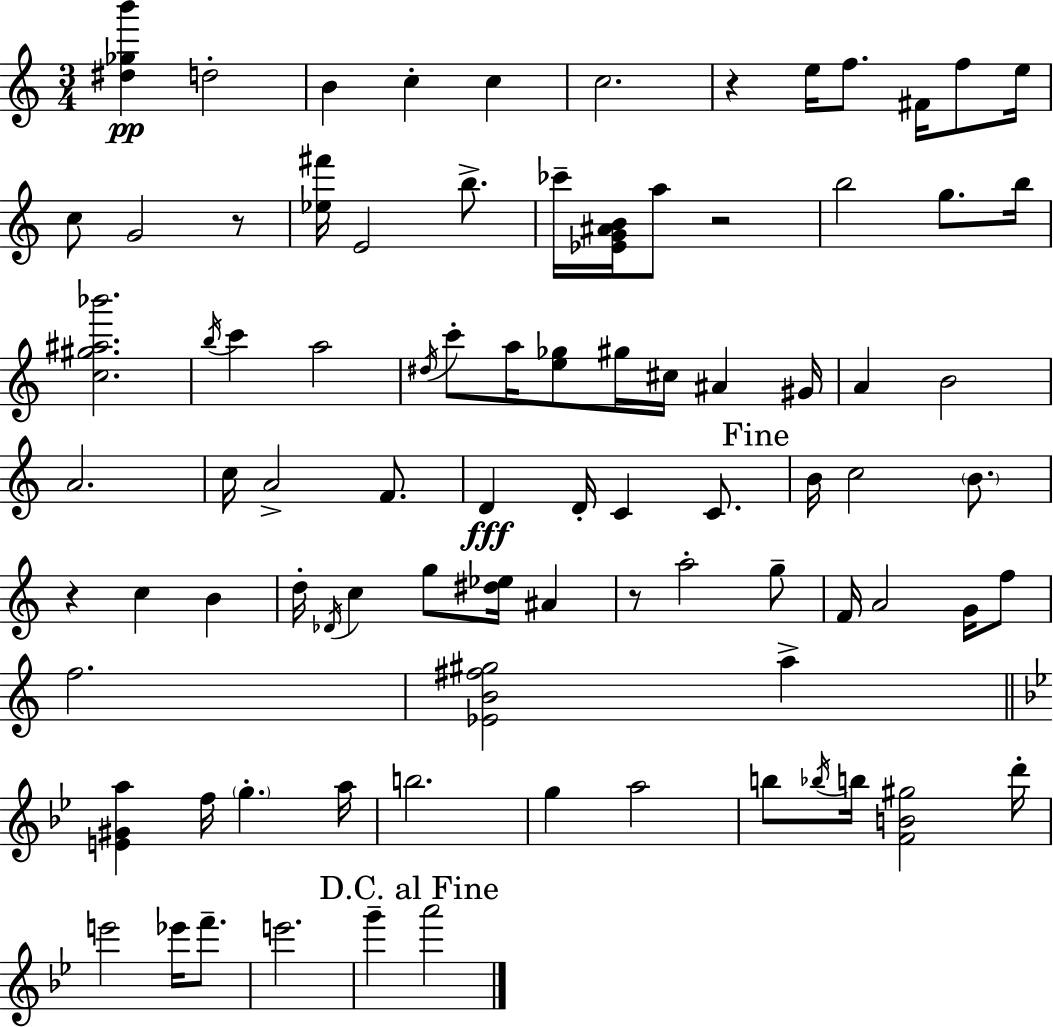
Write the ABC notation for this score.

X:1
T:
M:3/4
L:1/8
K:Am
!pp![^d_gb']2 .=d4 | B2 .c2 c2 | c6 | z2 e/2 f3/2 ^F/2 =f e/2 |
c G4 z | [_e^f']/2 =E4 !accent!b3/2 | !tenuto!_c'/2 [_EG^AB]/2 =a z4 | b4 g3/2 b/2 |
[c^g^a_b']6 | {/b/2} c'2 a4 | {/^d/2} .c' a/2 [e_g] ^g/2 ^c/2 ^A2 ^G/2 | A2 B4 |
A6 | c/2 !accent!A4 F3/2 | !fff!D2 .D/2 C2 C3/2 "^Fine"| B/2 c4 B3/2 |
z2 c2 B2 | .d/2 {/_D/2} c2 g [^d_e]/2 ^A2 | z .a4 !tenuto!g | F/2 A4 G/2 f |
f6 | [_EB^f^g]4 !accent!a2 ||
K:Bb
[=E^Ga]2 f/2 .=g3 a/2 | =b6 | g2 a4 | =b {/_b/2} =b/2 [F=B^g]4 .d'/2 |
=e'4 _e'/2 !tenuto!f'3/2 | =e'6 | !tenuto!g'2 a'4 "^D.C. al Fine"|]